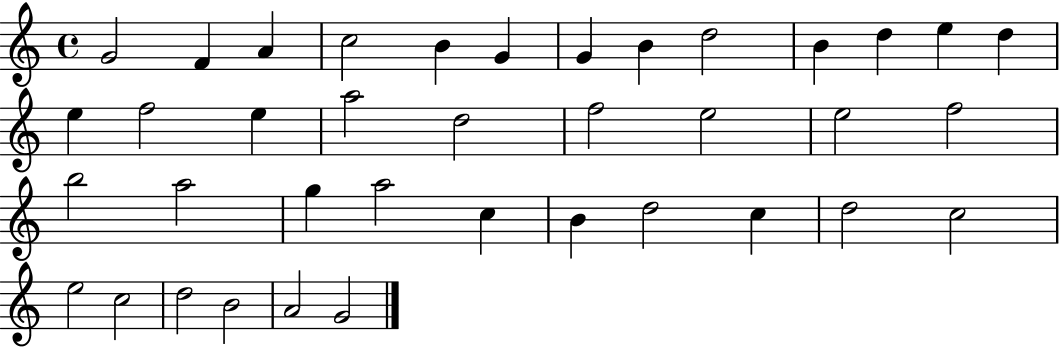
X:1
T:
M:C
L:1/8
K:C
G4 F2 A2 | c4 B2 G2 | G2 B2 d4 | B2 d2 e2 d2 |
e2 f4 e2 | a4 d4 | f4 e4 | e4 f4 |
b4 a4 | g2 a4 c2 | B2 d4 c2 | d4 c4 |
e4 c4 | d4 B4 | A4 G4 |]